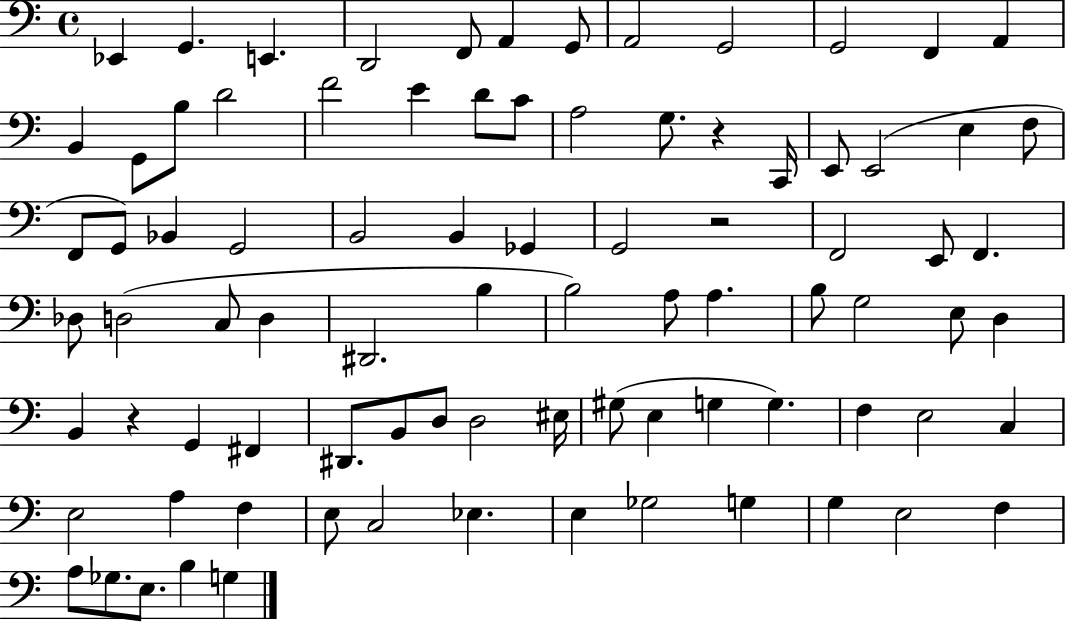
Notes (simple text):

Eb2/q G2/q. E2/q. D2/h F2/e A2/q G2/e A2/h G2/h G2/h F2/q A2/q B2/q G2/e B3/e D4/h F4/h E4/q D4/e C4/e A3/h G3/e. R/q C2/s E2/e E2/h E3/q F3/e F2/e G2/e Bb2/q G2/h B2/h B2/q Gb2/q G2/h R/h F2/h E2/e F2/q. Db3/e D3/h C3/e D3/q D#2/h. B3/q B3/h A3/e A3/q. B3/e G3/h E3/e D3/q B2/q R/q G2/q F#2/q D#2/e. B2/e D3/e D3/h E#3/s G#3/e E3/q G3/q G3/q. F3/q E3/h C3/q E3/h A3/q F3/q E3/e C3/h Eb3/q. E3/q Gb3/h G3/q G3/q E3/h F3/q A3/e Gb3/e. E3/e. B3/q G3/q